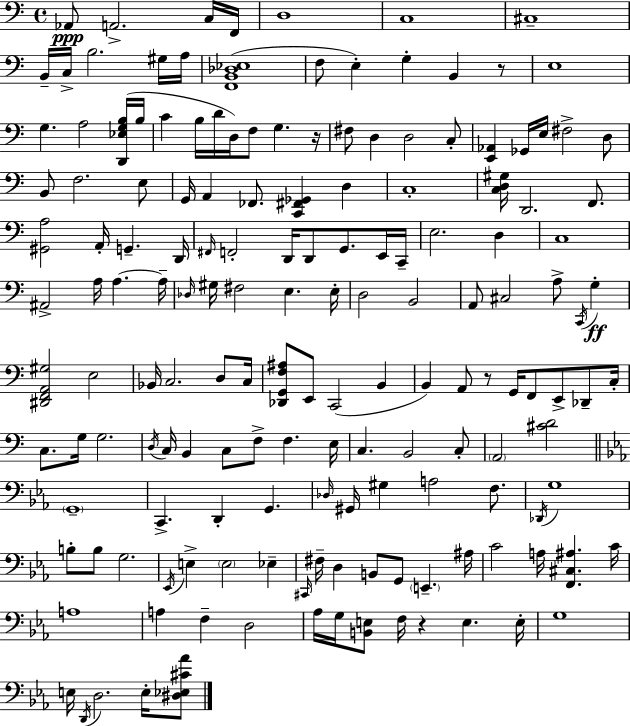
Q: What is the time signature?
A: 4/4